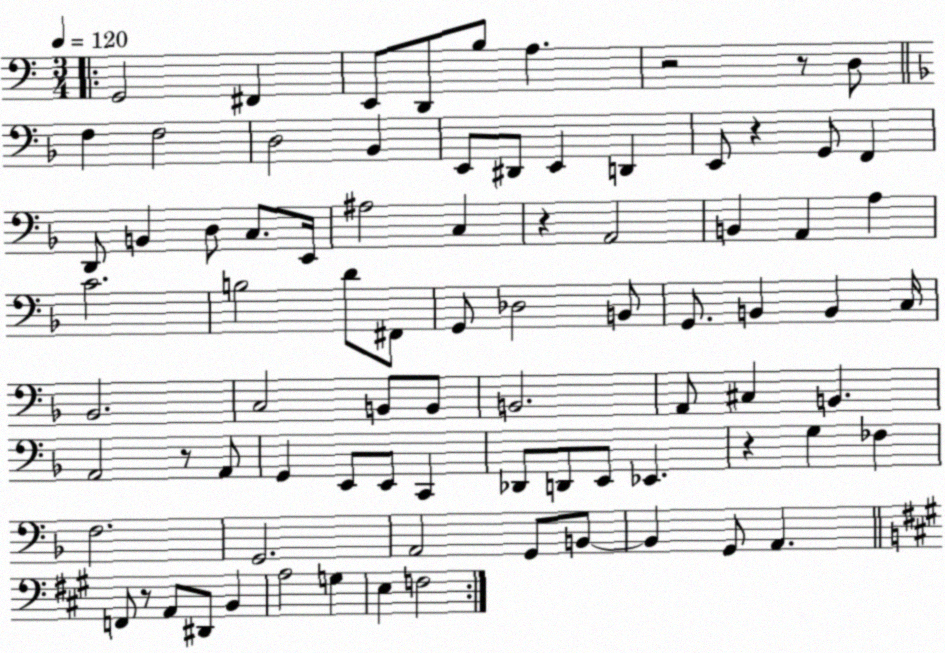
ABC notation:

X:1
T:
M:3/4
L:1/8
Q:1/4=120
K:C clef=bass
|: G,,4 ^F,,2 | E,, D,, B, A,3 | z4 z D, ||
K:F clef=bass
F,2 F,4 | D,4 B,,2 | E,, ^D,, E,,2 =D,,2 | E,, z2 G,, F,,2 |
D,, =B,,2 D, C,3/2 E,,/2 | ^A,4 C,2 | z2 A,,4 | =B,,2 A,,2 A,2 |
C6 | =B,4 D ^F,, | G,, _D,4 =B,, | G,,3/2 =B,,2 =B,,2 C,/2 |
B,,6 | C,4 =B,, =B,, | =B,,6 | A,, ^C,2 =B,,3 |
A,,4 z A,, | G,,2 E,, E,, C,,2 | _D,, =D,, E,, _E,,3 | z2 G,2 _F,2 |
F,6 | G,,6 | A,,4 G,, =B,,- | =B,,2 G,, A,,3 ||
K:A clef=bass
=F,, z A,, ^D,, B,,2 | A,4 =G,2 | E,2 =F,4 :|